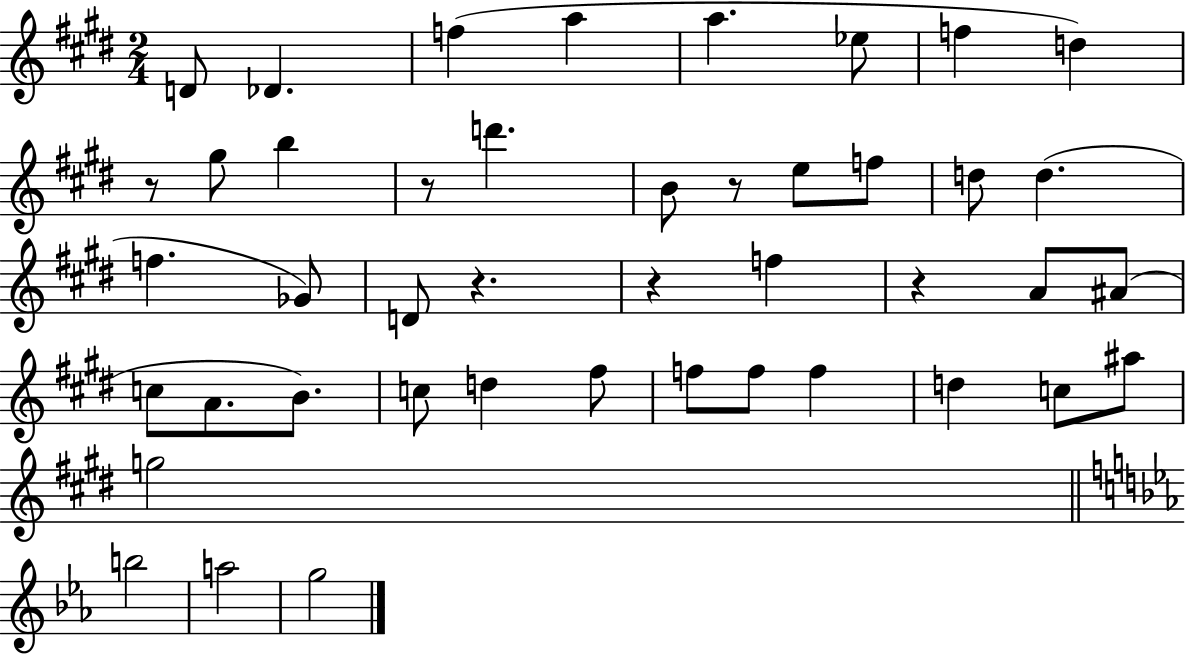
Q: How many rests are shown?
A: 6